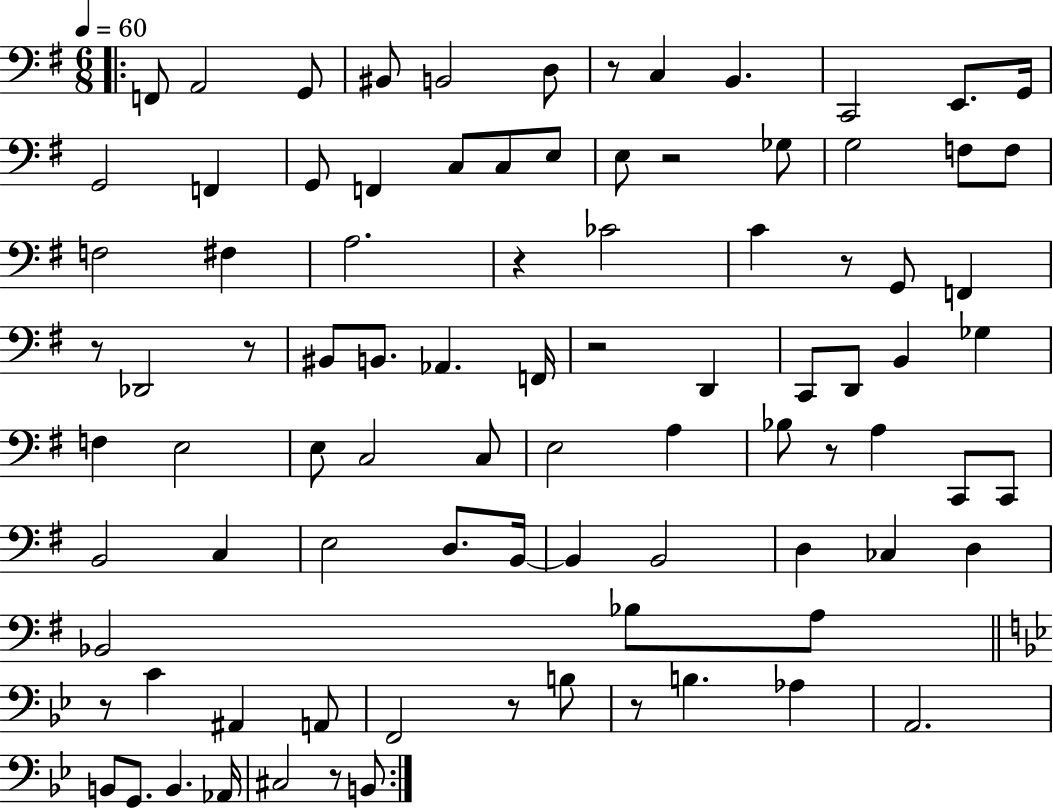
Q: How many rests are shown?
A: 12